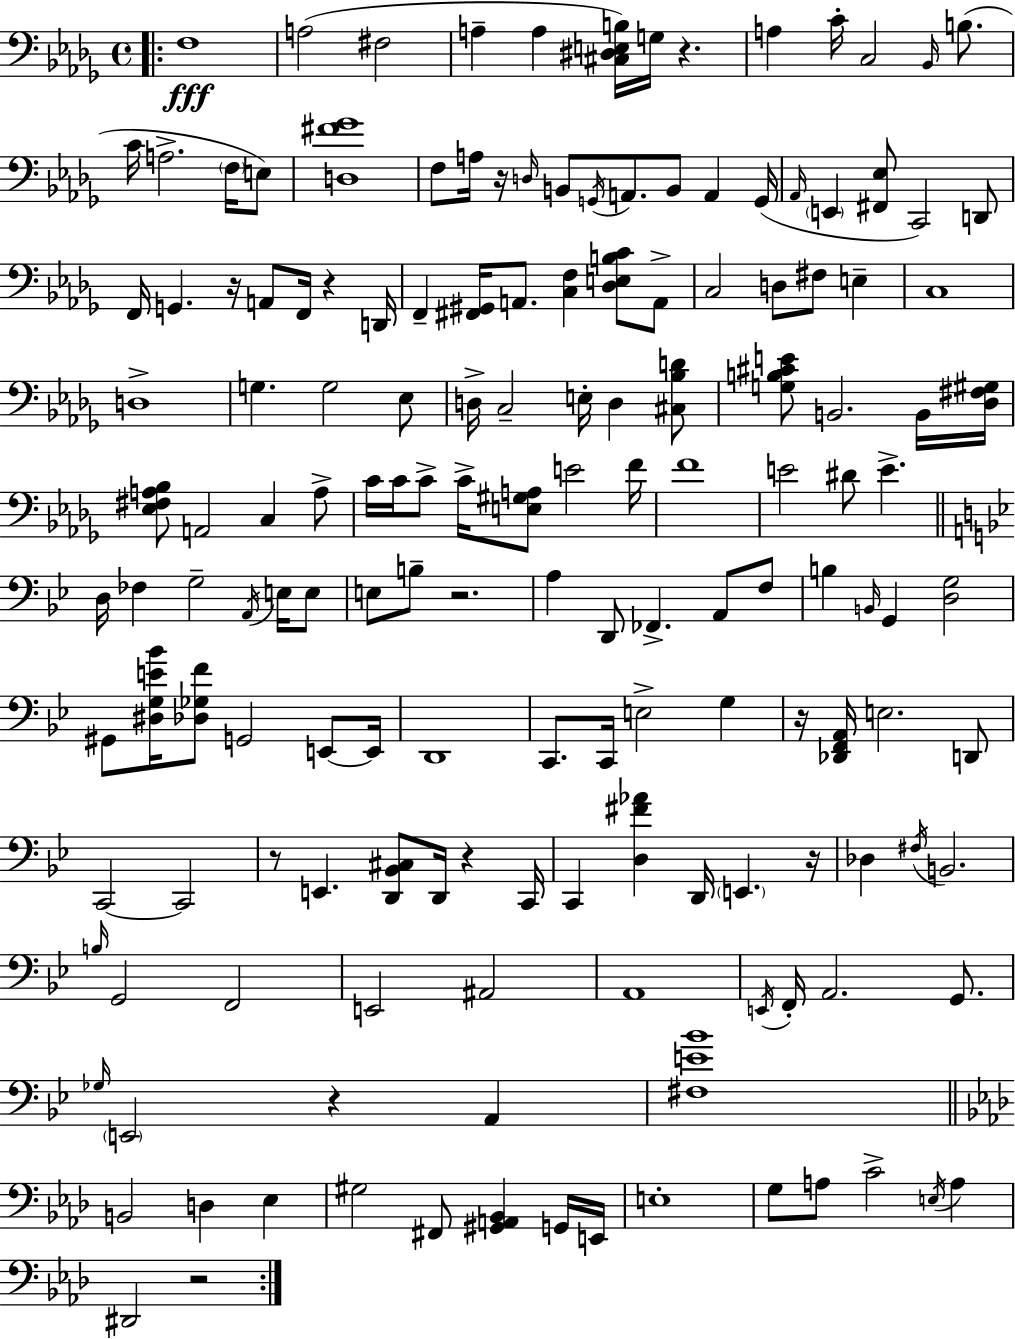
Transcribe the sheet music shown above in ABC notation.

X:1
T:
M:C
L:1/8
K:Bbm clef=bass
|: !fff!F,8 | (=A,4 ^F,4 | !tenuto!=A,2 =A,2 [^C,^D,=E,=B,]/2) =G,/2 z3 | =A,2 .C/2 C,4 {B,,/2} (=B,3/2 |
C/2 !accent!=A,6 F,/2 =E,) | [=D,^FG]8 | F, =A,/2 z/2 {=D,/2} =B,, {/=G,,/2} =A,,3/2 =B,, =A,,2 (=G,,/2 | {A,,/2} =E,,2 [^F,,_E,] C,,4) =D,, |
F,,/2 =G,,3 z/2 =A,, F,,/2 z2 =D,,/2 | !tenuto!F,,2 [^F,,^G,,]/2 =A,,3/2 [C,=F,]2 [D,=E,=B,C] !accent!=A,, | C,4 =D, ^F, !tenuto!=E,2 | C,8 |
!accent!=D,8 | =G,3 =G,4 E, | !accent!=D,/2 !tenuto!C,4 .=E,/2 =D,2 [^C,B,=D] | [=G,=B,^C=E] =B,,6 =B,,/2 [D,^F,^G,]/2 |
[E,^F,=A,B,] =A,,4 C,2 !accent!=A, | C/2 C/2 !accent!C !accent!C/2 [=E,^G,=A,] =E4 F/2 | F8 | =E4 ^D !accent!=E3 ||
K:Gm clef=bass
D,/2 _F,2 !tenuto!G,4 {/A,,/2} =E,/2 =E, | =E, !tenuto!=B, z6 | A,2 D,, !accent!_F,,3 A,, =F, | =B,2 {=B,,/2} G,,2 [D,G,]4 |
^G,, [^D,=G,=EB]/2 [_D,_G,F] =G,,4 =E,,- =E,,/2 | D,,8 | C,,3/2 C,,/2 !accent!=E,4 G,2 | z/2 [_D,,F,,A,,]/2 =E,6 =D,, |
C,,4- C,,4 | z =E,,3 [D,,B,,^C,] D,,/2 z2 =C,,/2 | C,,2 [D,^F_A]2 D,,/2 =E,,3 z/2 | _D,2 {/^F,/2} =B,,6 |
{=B,/2} G,,4 F,,4 | =E,,4 ^A,,4 | A,,8 | {/=E,,/2} .F,,/2 A,,6 G,,3/2 |
{_G,/2} =E,,4 z2 A,,2 | [^F,=EB]8 ||
K:Fm clef=bass
=B,,4 =D,2 E,2 | ^G,4 ^F,, [^G,,=A,,B,,]2 =G,,/2 =E,,/2 | .=E,8 | G, =A, !accent!C4 {/=E,/2} =A,2 |
^D,,4 z4 :|